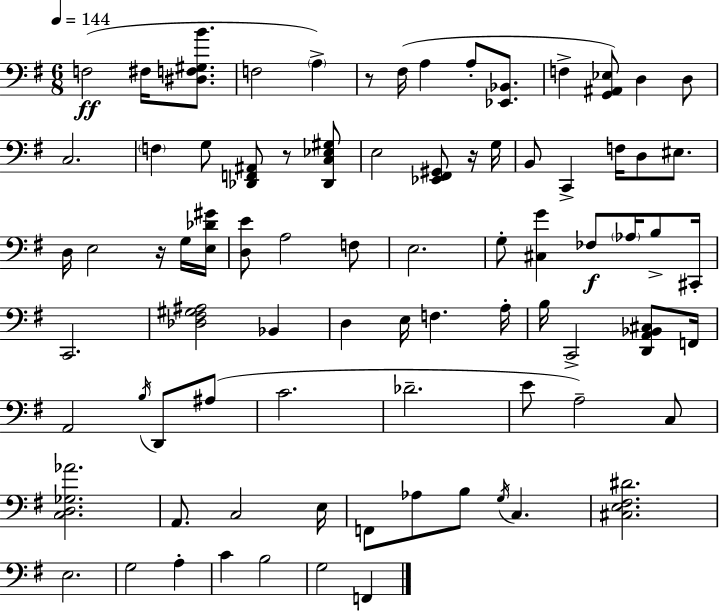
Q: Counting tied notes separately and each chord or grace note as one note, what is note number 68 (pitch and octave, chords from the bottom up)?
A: G3